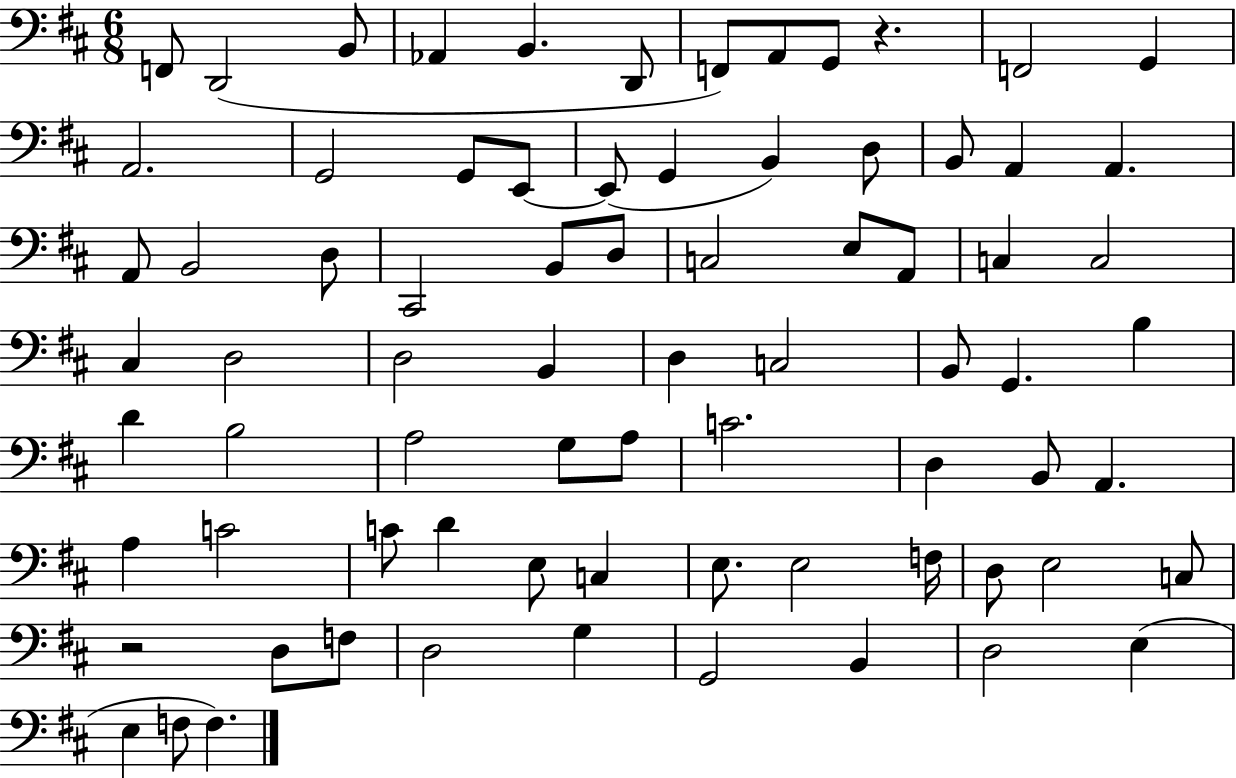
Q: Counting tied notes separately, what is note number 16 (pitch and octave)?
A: E2